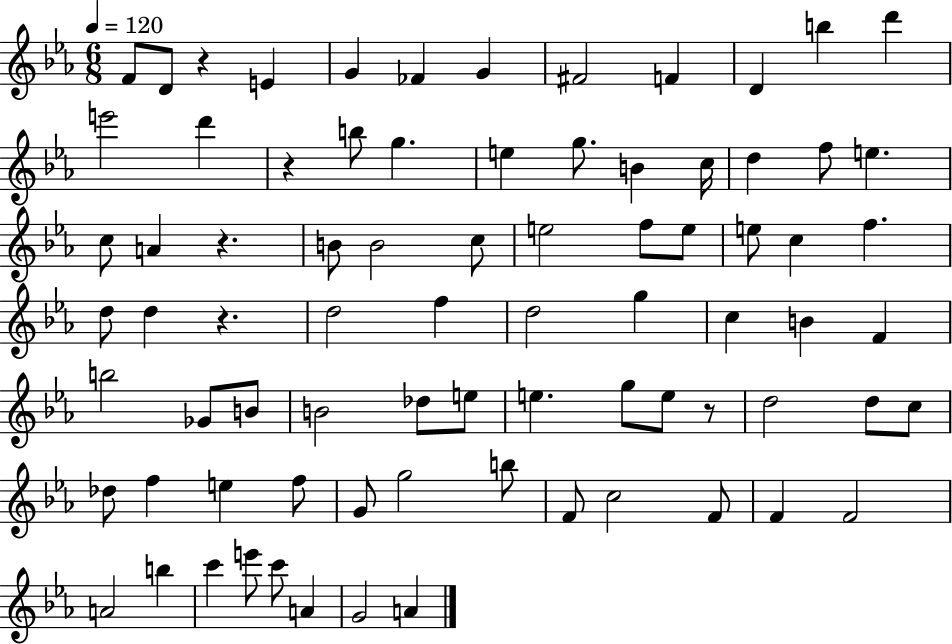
{
  \clef treble
  \numericTimeSignature
  \time 6/8
  \key ees \major
  \tempo 4 = 120
  f'8 d'8 r4 e'4 | g'4 fes'4 g'4 | fis'2 f'4 | d'4 b''4 d'''4 | \break e'''2 d'''4 | r4 b''8 g''4. | e''4 g''8. b'4 c''16 | d''4 f''8 e''4. | \break c''8 a'4 r4. | b'8 b'2 c''8 | e''2 f''8 e''8 | e''8 c''4 f''4. | \break d''8 d''4 r4. | d''2 f''4 | d''2 g''4 | c''4 b'4 f'4 | \break b''2 ges'8 b'8 | b'2 des''8 e''8 | e''4. g''8 e''8 r8 | d''2 d''8 c''8 | \break des''8 f''4 e''4 f''8 | g'8 g''2 b''8 | f'8 c''2 f'8 | f'4 f'2 | \break a'2 b''4 | c'''4 e'''8 c'''8 a'4 | g'2 a'4 | \bar "|."
}